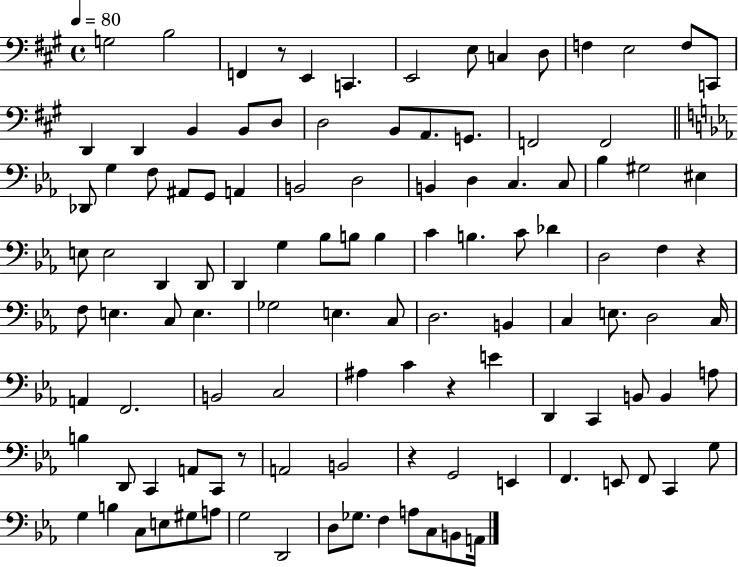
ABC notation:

X:1
T:
M:C
L:1/8
Q:1/4=80
K:A clef=bass
=G,4 B,4 | =F,,2 z E,,2 =C,,3 | E,,4 E, =C,2 D, | =F,2 E,4 =F, =C,, |
D,,2 D,,2 B,,2 B,, D, | D,4 B,, A,,3/2 =G,,3/2 | =F,,4 =F,,4 ||
K:Cm clef=bass
_D,, G,2 F, ^A,, G,, =A,,2 | =B,,4 D,4 | =B,,2 D,2 C,3 C, | B,2 ^G,4 ^E,2 |
=E, =E,4 D,,2 D,, | D,,2 G,2 B, =B, =B,2 | C2 =B,3 C _D2 | D,4 F,2 z2 |
F, =E,3 C, =E,3 | _G,4 =E,3 C, | D,6 =B,,2 | C,2 =E,3/2 D,4 C,/2 |
=A,,2 F,,6 | =B,,4 C,4 | ^A,2 C2 z2 =E2 | D,,2 C,,2 =B,, =B,,2 =A, |
=B,2 D,, C,,2 =A,, C,, z | =A,,4 =B,,4 | z2 G,,4 =E,,2 | F,,3 =E,, F,, C,,2 G, |
G,2 =B,2 C, =E, ^G, =A, | G,4 D,,4 | D, _G,3/2 F,2 =A, C, =B,, =A,,/2 |]